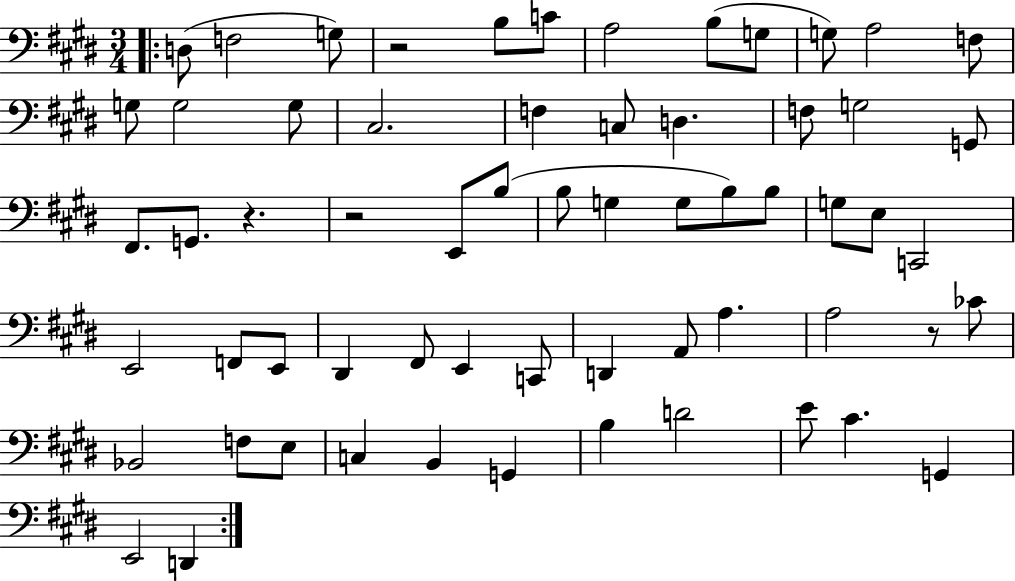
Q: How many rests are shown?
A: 4